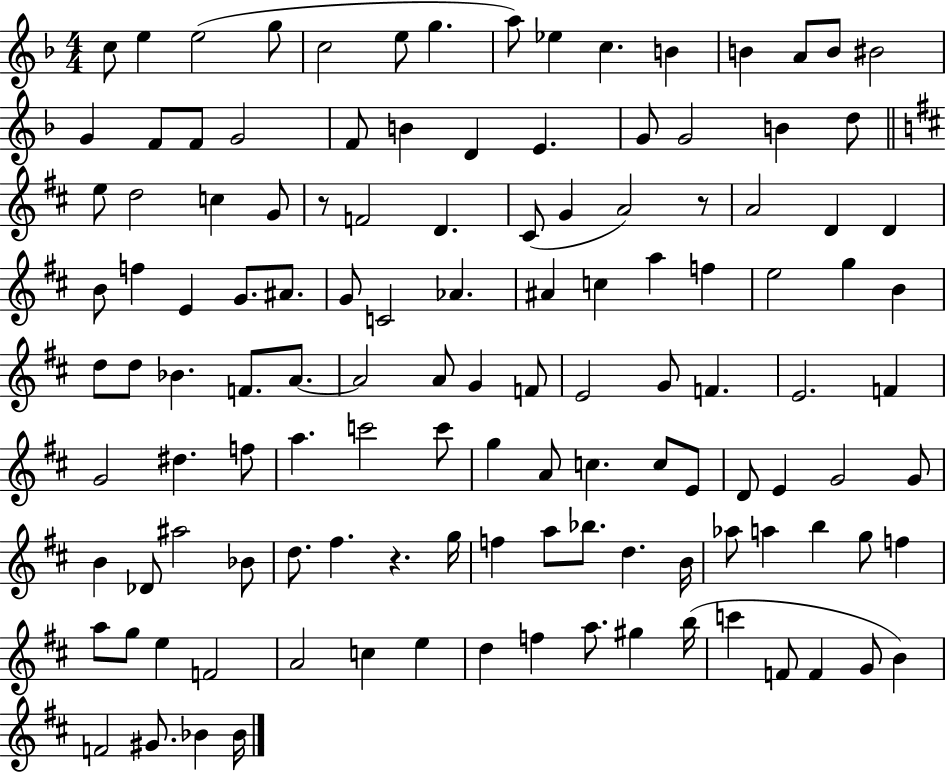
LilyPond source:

{
  \clef treble
  \numericTimeSignature
  \time 4/4
  \key f \major
  c''8 e''4 e''2( g''8 | c''2 e''8 g''4. | a''8) ees''4 c''4. b'4 | b'4 a'8 b'8 bis'2 | \break g'4 f'8 f'8 g'2 | f'8 b'4 d'4 e'4. | g'8 g'2 b'4 d''8 | \bar "||" \break \key d \major e''8 d''2 c''4 g'8 | r8 f'2 d'4. | cis'8( g'4 a'2) r8 | a'2 d'4 d'4 | \break b'8 f''4 e'4 g'8. ais'8. | g'8 c'2 aes'4. | ais'4 c''4 a''4 f''4 | e''2 g''4 b'4 | \break d''8 d''8 bes'4. f'8. a'8.~ | a'2 a'8 g'4 f'8 | e'2 g'8 f'4. | e'2. f'4 | \break g'2 dis''4. f''8 | a''4. c'''2 c'''8 | g''4 a'8 c''4. c''8 e'8 | d'8 e'4 g'2 g'8 | \break b'4 des'8 ais''2 bes'8 | d''8. fis''4. r4. g''16 | f''4 a''8 bes''8. d''4. b'16 | aes''8 a''4 b''4 g''8 f''4 | \break a''8 g''8 e''4 f'2 | a'2 c''4 e''4 | d''4 f''4 a''8. gis''4 b''16( | c'''4 f'8 f'4 g'8 b'4) | \break f'2 gis'8. bes'4 bes'16 | \bar "|."
}